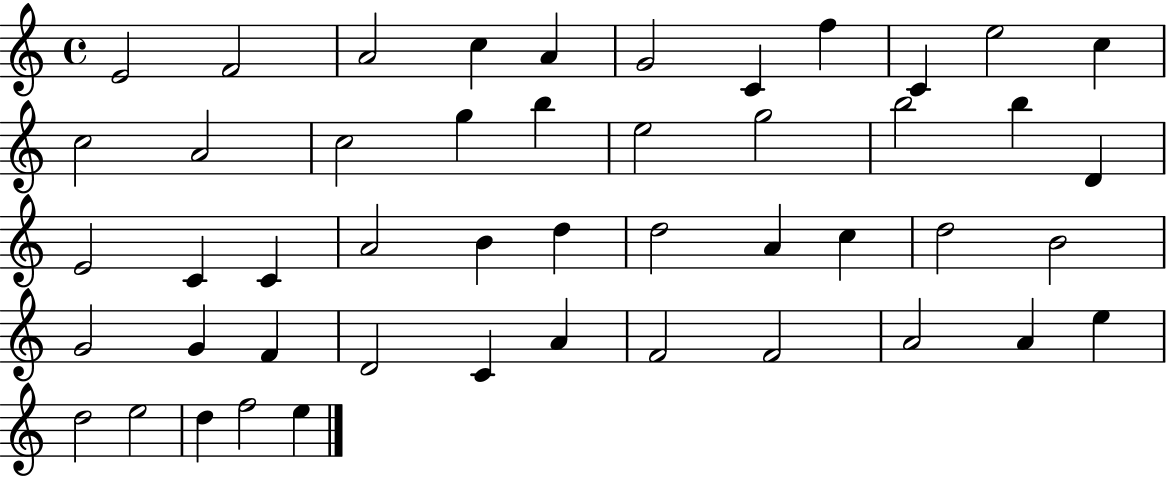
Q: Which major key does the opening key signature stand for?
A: C major